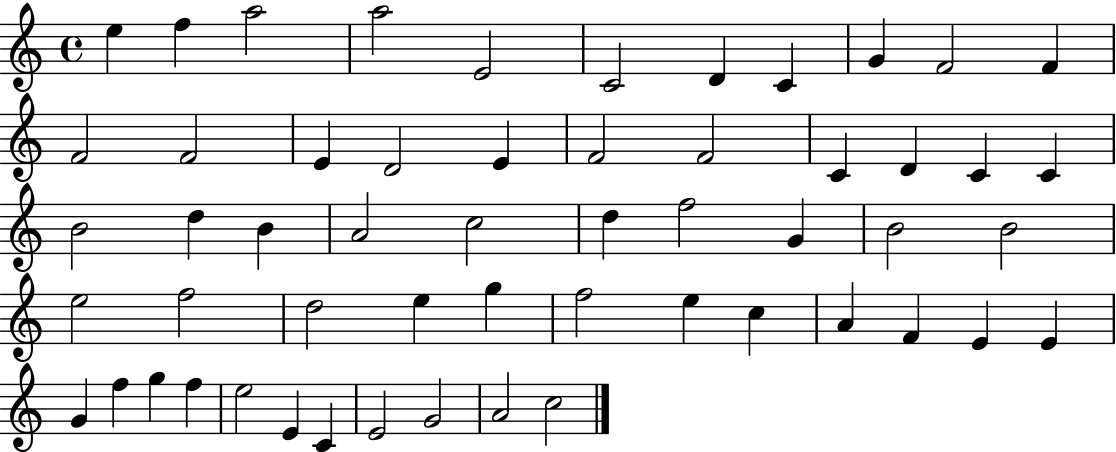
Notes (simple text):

E5/q F5/q A5/h A5/h E4/h C4/h D4/q C4/q G4/q F4/h F4/q F4/h F4/h E4/q D4/h E4/q F4/h F4/h C4/q D4/q C4/q C4/q B4/h D5/q B4/q A4/h C5/h D5/q F5/h G4/q B4/h B4/h E5/h F5/h D5/h E5/q G5/q F5/h E5/q C5/q A4/q F4/q E4/q E4/q G4/q F5/q G5/q F5/q E5/h E4/q C4/q E4/h G4/h A4/h C5/h